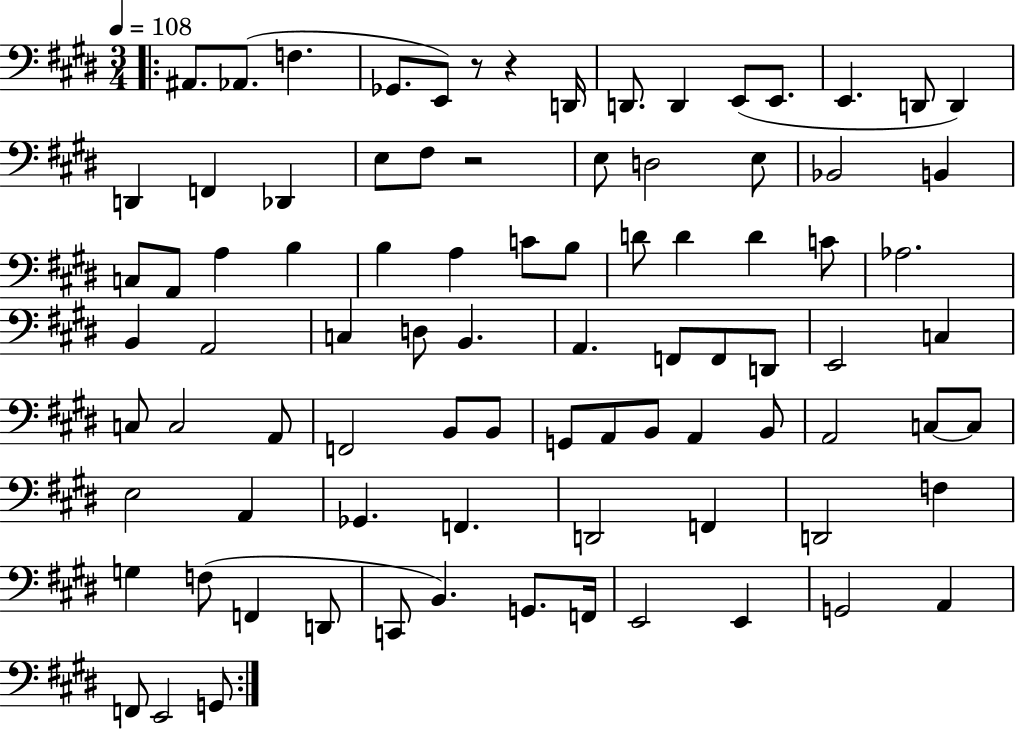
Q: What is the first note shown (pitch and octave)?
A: A#2